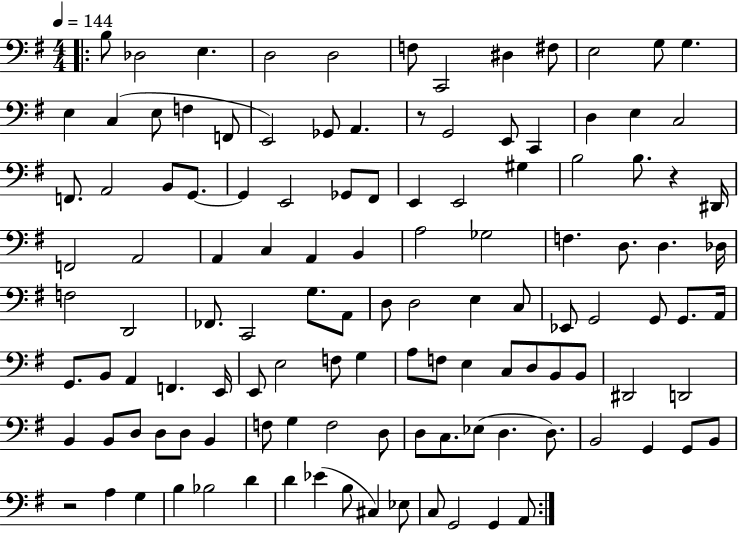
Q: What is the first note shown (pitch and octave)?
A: B3